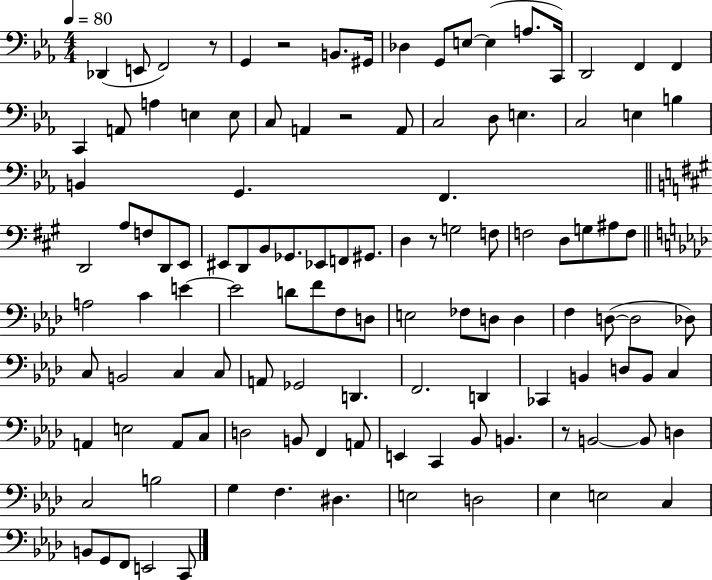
{
  \clef bass
  \numericTimeSignature
  \time 4/4
  \key ees \major
  \tempo 4 = 80
  des,4( e,8 f,2) r8 | g,4 r2 b,8. gis,16 | des4 g,8 e8~ e4( a8. c,16) | d,2 f,4 f,4 | \break c,4 a,8 a4 e4 e8 | c8 a,4 r2 a,8 | c2 d8 e4. | c2 e4 b4 | \break b,4 g,4. f,4. | \bar "||" \break \key a \major d,2 a8 f8 d,8 e,8 | eis,8 d,8 b,8 ges,8. ees,8 f,8 gis,8. | d4 r8 g2 f8 | f2 d8 g8 ais8 f8 | \break \bar "||" \break \key aes \major a2 c'4 e'4~ | e'2 d'8 f'8 f8 d8 | e2 fes8 d8 d4 | f4 d8~( d2 des8) | \break c8 b,2 c4 c8 | a,8 ges,2 d,4. | f,2. d,4 | ces,4 b,4 d8 b,8 c4 | \break a,4 e2 a,8 c8 | d2 b,8 f,4 a,8 | e,4 c,4 bes,8 b,4. | r8 b,2~ b,8 d4 | \break c2 b2 | g4 f4. dis4. | e2 d2 | ees4 e2 c4 | \break b,8 g,8 f,8 e,2 c,8 | \bar "|."
}